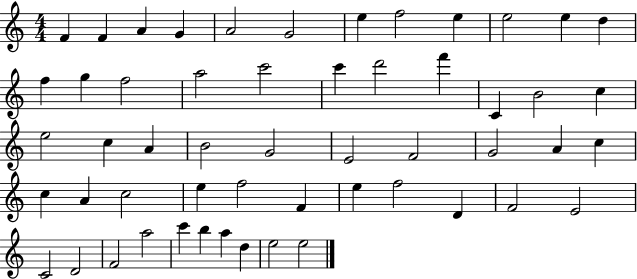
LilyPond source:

{
  \clef treble
  \numericTimeSignature
  \time 4/4
  \key c \major
  f'4 f'4 a'4 g'4 | a'2 g'2 | e''4 f''2 e''4 | e''2 e''4 d''4 | \break f''4 g''4 f''2 | a''2 c'''2 | c'''4 d'''2 f'''4 | c'4 b'2 c''4 | \break e''2 c''4 a'4 | b'2 g'2 | e'2 f'2 | g'2 a'4 c''4 | \break c''4 a'4 c''2 | e''4 f''2 f'4 | e''4 f''2 d'4 | f'2 e'2 | \break c'2 d'2 | f'2 a''2 | c'''4 b''4 a''4 d''4 | e''2 e''2 | \break \bar "|."
}